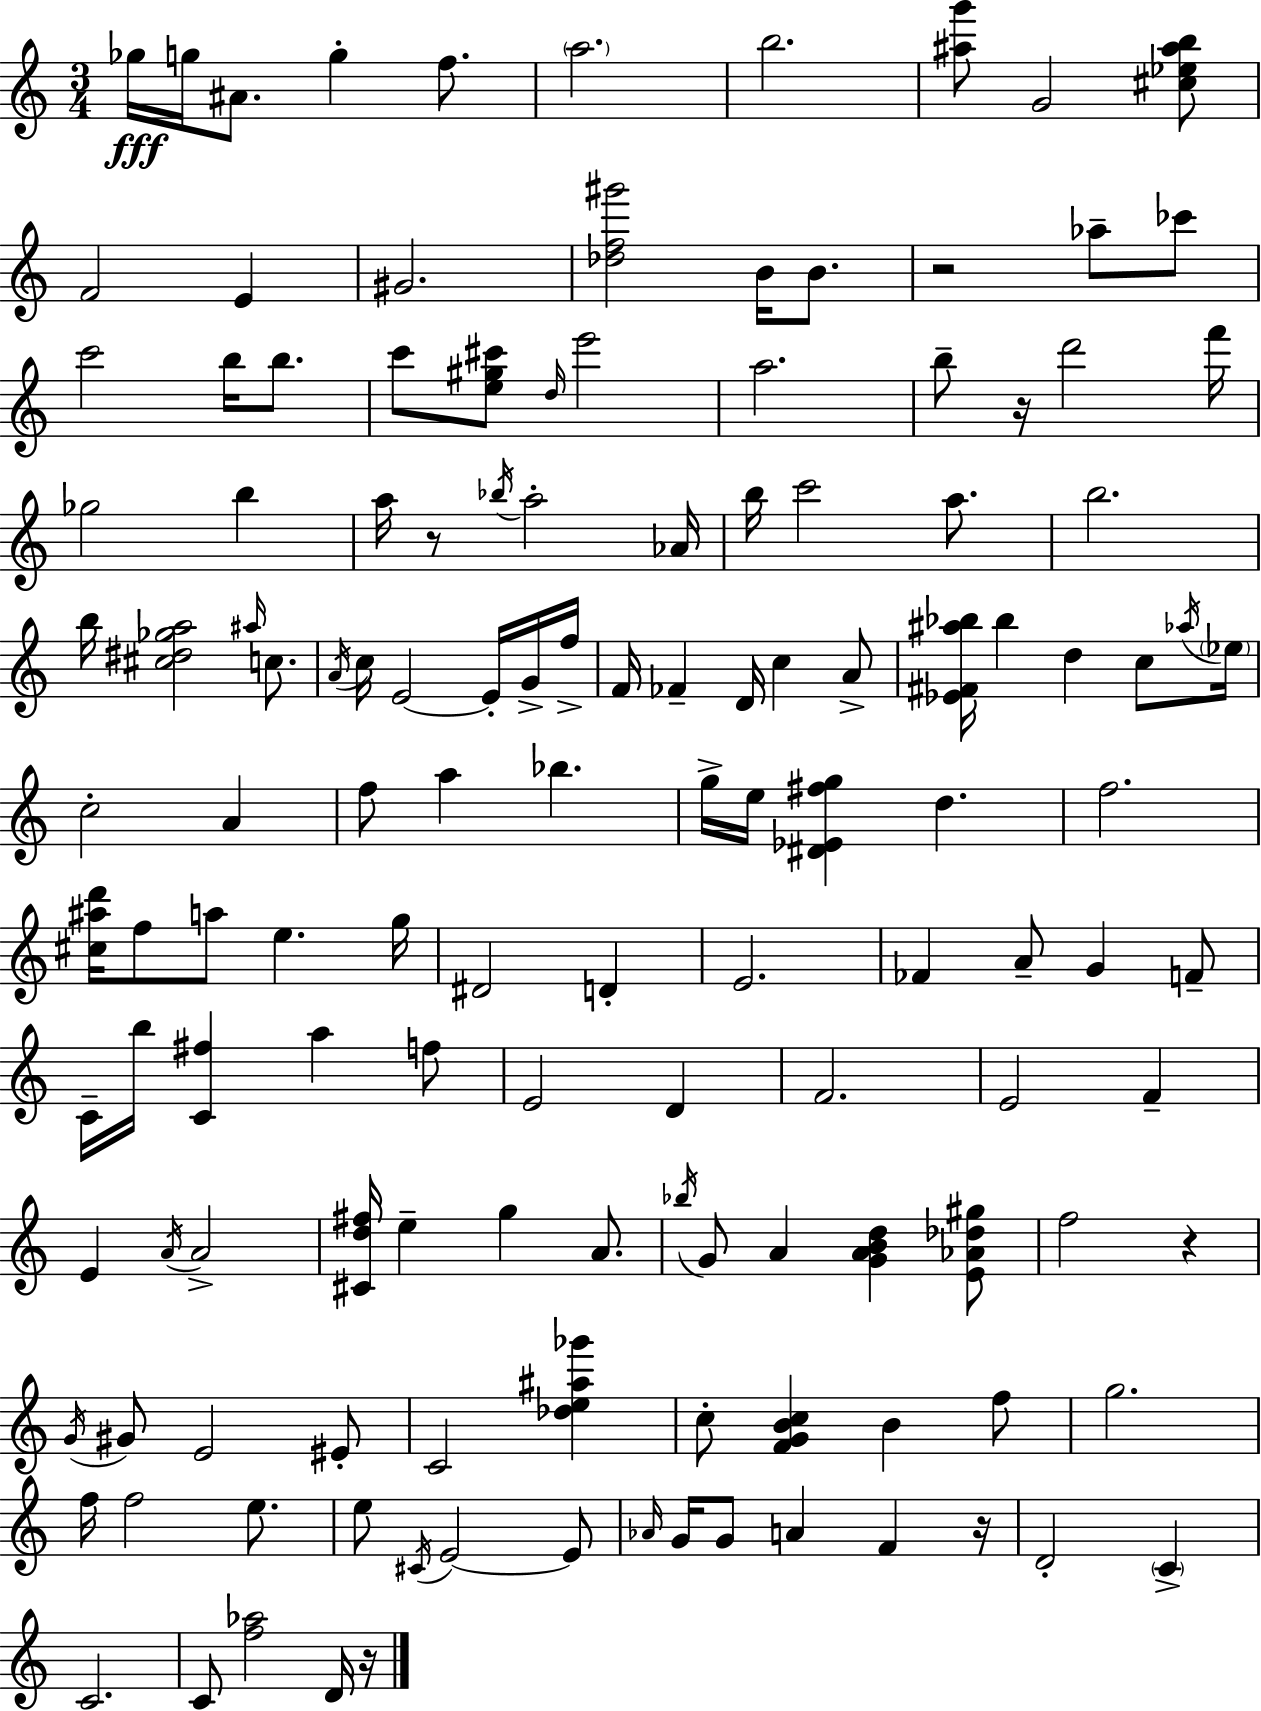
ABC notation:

X:1
T:
M:3/4
L:1/8
K:Am
!fff!_g/2 =g/2 ^A3/2 .=g2 f3/2 | a6 | b6 | [^ag'] G4 [^c_e^ab] |
F4 E2 | ^G6 | [_df^g']4 B/2 B3/2 | z4 !tenuto!_a _c' |
c'4 b/2 b3/2 | c' [e^g^c'] {d/2} e'4 | a6 | !tenuto!b z/2 d'4 f'/2 |
_g4 b2 | a/2 z {/_b/2} .a4 _A/2 | b/2 c'4 a3/2 | b6 |
b/2 [^c^d_ga]4 {^a/2} =c3/2 | {/A/2} c/2 E4- .E/2 !accent!G/2 !accent!f/2 | F/2 !tenuto!_F2 D/2 c2 !accent!A | [_E^F^a_b]/2 _b2 d2 c {/_a/2} _e/2 |
.c4 A2 | f a2 _b3 | !accent!g/2 e/2 [^D_E^fg]2 =d3 | f6 |
[^c^ad']/2 f =a e3 g/2 | ^D4 .=D2 | E6 | _F2 !tenuto!A G2 !tenuto!=F |
!tenuto!C/2 b/2 [C^f]2 a2 =f | E4 D2 | F6 | E4 !tenuto!F2 |
E2 {/A/2} !accent!A4 | [^Cd^f]/2 !tenuto!e2 g2 A3/2 | {/_b/2} G A2 [GA=Bd]2 [E_A_d^g] | f4 z2 |
{/G/2} ^G E4 .^E | C4 [_de^a_g']2 | .c [FGBc]2 B2 f | g6 |
f/2 f4 e3/2 | e {/^C/2} E4- E | {_A/2} G/2 G =A2 F2 z/2 | .D4 !accent!C2 |
C6 | C [f_a]4 D/2 z/2 |]